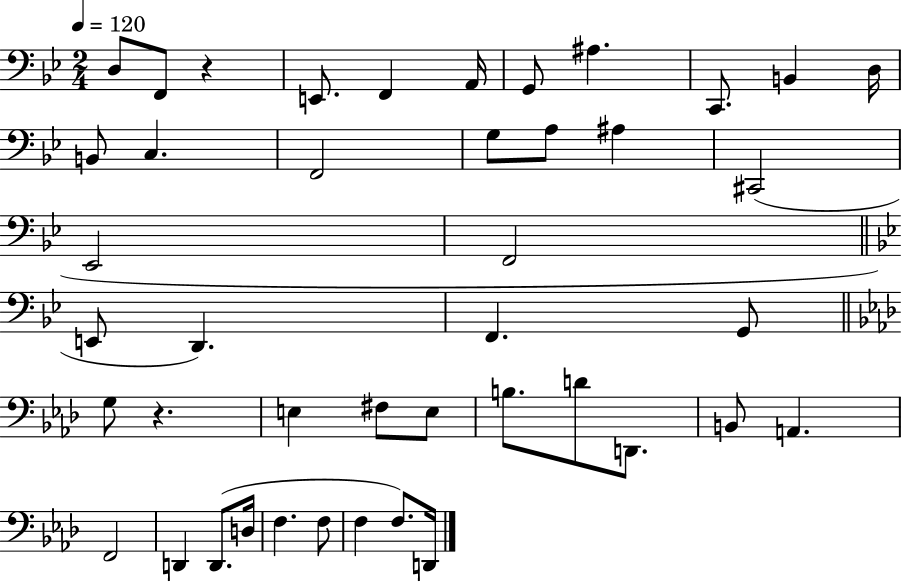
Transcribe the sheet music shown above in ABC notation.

X:1
T:
M:2/4
L:1/8
Q:1/4=120
K:Bb clef=bass
D, F,, z2 | =E,,3/2 F,,2 A,,/2 | G,, ^A,3 | C,,3/2 =B,,2 D,/2 |
=B,, C,3 | F,,4 | G, A, ^A,2 | (^C,,4 |
E,,4 | F,,4 ||
K:Bb clef=bass
=E,, D,,3) | F,,3 G,, ||
K:Ab clef=bass
G, z3 | =E,2 ^F, =E, | =B,3/2 =D =D,,3/2 | =B,, =A,,3 |
F,,4 | =D,,2 (=D,,3/2 =D,/2 | F,3 F, | F,2 F,3/2) =D,,/2 |]